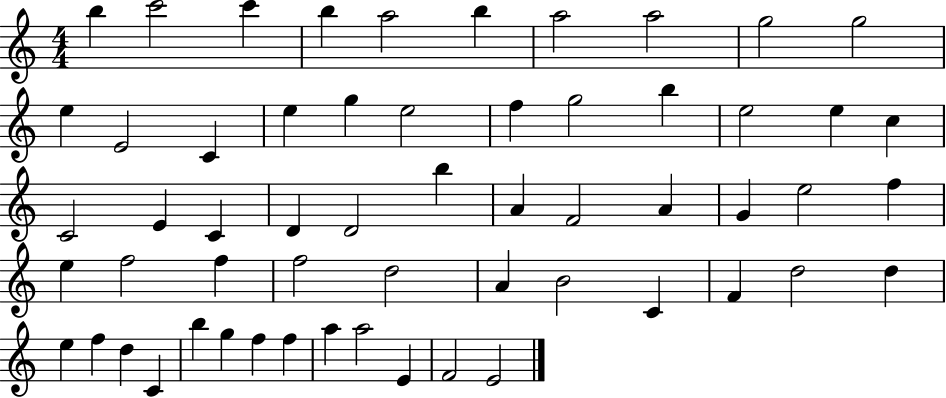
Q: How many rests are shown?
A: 0